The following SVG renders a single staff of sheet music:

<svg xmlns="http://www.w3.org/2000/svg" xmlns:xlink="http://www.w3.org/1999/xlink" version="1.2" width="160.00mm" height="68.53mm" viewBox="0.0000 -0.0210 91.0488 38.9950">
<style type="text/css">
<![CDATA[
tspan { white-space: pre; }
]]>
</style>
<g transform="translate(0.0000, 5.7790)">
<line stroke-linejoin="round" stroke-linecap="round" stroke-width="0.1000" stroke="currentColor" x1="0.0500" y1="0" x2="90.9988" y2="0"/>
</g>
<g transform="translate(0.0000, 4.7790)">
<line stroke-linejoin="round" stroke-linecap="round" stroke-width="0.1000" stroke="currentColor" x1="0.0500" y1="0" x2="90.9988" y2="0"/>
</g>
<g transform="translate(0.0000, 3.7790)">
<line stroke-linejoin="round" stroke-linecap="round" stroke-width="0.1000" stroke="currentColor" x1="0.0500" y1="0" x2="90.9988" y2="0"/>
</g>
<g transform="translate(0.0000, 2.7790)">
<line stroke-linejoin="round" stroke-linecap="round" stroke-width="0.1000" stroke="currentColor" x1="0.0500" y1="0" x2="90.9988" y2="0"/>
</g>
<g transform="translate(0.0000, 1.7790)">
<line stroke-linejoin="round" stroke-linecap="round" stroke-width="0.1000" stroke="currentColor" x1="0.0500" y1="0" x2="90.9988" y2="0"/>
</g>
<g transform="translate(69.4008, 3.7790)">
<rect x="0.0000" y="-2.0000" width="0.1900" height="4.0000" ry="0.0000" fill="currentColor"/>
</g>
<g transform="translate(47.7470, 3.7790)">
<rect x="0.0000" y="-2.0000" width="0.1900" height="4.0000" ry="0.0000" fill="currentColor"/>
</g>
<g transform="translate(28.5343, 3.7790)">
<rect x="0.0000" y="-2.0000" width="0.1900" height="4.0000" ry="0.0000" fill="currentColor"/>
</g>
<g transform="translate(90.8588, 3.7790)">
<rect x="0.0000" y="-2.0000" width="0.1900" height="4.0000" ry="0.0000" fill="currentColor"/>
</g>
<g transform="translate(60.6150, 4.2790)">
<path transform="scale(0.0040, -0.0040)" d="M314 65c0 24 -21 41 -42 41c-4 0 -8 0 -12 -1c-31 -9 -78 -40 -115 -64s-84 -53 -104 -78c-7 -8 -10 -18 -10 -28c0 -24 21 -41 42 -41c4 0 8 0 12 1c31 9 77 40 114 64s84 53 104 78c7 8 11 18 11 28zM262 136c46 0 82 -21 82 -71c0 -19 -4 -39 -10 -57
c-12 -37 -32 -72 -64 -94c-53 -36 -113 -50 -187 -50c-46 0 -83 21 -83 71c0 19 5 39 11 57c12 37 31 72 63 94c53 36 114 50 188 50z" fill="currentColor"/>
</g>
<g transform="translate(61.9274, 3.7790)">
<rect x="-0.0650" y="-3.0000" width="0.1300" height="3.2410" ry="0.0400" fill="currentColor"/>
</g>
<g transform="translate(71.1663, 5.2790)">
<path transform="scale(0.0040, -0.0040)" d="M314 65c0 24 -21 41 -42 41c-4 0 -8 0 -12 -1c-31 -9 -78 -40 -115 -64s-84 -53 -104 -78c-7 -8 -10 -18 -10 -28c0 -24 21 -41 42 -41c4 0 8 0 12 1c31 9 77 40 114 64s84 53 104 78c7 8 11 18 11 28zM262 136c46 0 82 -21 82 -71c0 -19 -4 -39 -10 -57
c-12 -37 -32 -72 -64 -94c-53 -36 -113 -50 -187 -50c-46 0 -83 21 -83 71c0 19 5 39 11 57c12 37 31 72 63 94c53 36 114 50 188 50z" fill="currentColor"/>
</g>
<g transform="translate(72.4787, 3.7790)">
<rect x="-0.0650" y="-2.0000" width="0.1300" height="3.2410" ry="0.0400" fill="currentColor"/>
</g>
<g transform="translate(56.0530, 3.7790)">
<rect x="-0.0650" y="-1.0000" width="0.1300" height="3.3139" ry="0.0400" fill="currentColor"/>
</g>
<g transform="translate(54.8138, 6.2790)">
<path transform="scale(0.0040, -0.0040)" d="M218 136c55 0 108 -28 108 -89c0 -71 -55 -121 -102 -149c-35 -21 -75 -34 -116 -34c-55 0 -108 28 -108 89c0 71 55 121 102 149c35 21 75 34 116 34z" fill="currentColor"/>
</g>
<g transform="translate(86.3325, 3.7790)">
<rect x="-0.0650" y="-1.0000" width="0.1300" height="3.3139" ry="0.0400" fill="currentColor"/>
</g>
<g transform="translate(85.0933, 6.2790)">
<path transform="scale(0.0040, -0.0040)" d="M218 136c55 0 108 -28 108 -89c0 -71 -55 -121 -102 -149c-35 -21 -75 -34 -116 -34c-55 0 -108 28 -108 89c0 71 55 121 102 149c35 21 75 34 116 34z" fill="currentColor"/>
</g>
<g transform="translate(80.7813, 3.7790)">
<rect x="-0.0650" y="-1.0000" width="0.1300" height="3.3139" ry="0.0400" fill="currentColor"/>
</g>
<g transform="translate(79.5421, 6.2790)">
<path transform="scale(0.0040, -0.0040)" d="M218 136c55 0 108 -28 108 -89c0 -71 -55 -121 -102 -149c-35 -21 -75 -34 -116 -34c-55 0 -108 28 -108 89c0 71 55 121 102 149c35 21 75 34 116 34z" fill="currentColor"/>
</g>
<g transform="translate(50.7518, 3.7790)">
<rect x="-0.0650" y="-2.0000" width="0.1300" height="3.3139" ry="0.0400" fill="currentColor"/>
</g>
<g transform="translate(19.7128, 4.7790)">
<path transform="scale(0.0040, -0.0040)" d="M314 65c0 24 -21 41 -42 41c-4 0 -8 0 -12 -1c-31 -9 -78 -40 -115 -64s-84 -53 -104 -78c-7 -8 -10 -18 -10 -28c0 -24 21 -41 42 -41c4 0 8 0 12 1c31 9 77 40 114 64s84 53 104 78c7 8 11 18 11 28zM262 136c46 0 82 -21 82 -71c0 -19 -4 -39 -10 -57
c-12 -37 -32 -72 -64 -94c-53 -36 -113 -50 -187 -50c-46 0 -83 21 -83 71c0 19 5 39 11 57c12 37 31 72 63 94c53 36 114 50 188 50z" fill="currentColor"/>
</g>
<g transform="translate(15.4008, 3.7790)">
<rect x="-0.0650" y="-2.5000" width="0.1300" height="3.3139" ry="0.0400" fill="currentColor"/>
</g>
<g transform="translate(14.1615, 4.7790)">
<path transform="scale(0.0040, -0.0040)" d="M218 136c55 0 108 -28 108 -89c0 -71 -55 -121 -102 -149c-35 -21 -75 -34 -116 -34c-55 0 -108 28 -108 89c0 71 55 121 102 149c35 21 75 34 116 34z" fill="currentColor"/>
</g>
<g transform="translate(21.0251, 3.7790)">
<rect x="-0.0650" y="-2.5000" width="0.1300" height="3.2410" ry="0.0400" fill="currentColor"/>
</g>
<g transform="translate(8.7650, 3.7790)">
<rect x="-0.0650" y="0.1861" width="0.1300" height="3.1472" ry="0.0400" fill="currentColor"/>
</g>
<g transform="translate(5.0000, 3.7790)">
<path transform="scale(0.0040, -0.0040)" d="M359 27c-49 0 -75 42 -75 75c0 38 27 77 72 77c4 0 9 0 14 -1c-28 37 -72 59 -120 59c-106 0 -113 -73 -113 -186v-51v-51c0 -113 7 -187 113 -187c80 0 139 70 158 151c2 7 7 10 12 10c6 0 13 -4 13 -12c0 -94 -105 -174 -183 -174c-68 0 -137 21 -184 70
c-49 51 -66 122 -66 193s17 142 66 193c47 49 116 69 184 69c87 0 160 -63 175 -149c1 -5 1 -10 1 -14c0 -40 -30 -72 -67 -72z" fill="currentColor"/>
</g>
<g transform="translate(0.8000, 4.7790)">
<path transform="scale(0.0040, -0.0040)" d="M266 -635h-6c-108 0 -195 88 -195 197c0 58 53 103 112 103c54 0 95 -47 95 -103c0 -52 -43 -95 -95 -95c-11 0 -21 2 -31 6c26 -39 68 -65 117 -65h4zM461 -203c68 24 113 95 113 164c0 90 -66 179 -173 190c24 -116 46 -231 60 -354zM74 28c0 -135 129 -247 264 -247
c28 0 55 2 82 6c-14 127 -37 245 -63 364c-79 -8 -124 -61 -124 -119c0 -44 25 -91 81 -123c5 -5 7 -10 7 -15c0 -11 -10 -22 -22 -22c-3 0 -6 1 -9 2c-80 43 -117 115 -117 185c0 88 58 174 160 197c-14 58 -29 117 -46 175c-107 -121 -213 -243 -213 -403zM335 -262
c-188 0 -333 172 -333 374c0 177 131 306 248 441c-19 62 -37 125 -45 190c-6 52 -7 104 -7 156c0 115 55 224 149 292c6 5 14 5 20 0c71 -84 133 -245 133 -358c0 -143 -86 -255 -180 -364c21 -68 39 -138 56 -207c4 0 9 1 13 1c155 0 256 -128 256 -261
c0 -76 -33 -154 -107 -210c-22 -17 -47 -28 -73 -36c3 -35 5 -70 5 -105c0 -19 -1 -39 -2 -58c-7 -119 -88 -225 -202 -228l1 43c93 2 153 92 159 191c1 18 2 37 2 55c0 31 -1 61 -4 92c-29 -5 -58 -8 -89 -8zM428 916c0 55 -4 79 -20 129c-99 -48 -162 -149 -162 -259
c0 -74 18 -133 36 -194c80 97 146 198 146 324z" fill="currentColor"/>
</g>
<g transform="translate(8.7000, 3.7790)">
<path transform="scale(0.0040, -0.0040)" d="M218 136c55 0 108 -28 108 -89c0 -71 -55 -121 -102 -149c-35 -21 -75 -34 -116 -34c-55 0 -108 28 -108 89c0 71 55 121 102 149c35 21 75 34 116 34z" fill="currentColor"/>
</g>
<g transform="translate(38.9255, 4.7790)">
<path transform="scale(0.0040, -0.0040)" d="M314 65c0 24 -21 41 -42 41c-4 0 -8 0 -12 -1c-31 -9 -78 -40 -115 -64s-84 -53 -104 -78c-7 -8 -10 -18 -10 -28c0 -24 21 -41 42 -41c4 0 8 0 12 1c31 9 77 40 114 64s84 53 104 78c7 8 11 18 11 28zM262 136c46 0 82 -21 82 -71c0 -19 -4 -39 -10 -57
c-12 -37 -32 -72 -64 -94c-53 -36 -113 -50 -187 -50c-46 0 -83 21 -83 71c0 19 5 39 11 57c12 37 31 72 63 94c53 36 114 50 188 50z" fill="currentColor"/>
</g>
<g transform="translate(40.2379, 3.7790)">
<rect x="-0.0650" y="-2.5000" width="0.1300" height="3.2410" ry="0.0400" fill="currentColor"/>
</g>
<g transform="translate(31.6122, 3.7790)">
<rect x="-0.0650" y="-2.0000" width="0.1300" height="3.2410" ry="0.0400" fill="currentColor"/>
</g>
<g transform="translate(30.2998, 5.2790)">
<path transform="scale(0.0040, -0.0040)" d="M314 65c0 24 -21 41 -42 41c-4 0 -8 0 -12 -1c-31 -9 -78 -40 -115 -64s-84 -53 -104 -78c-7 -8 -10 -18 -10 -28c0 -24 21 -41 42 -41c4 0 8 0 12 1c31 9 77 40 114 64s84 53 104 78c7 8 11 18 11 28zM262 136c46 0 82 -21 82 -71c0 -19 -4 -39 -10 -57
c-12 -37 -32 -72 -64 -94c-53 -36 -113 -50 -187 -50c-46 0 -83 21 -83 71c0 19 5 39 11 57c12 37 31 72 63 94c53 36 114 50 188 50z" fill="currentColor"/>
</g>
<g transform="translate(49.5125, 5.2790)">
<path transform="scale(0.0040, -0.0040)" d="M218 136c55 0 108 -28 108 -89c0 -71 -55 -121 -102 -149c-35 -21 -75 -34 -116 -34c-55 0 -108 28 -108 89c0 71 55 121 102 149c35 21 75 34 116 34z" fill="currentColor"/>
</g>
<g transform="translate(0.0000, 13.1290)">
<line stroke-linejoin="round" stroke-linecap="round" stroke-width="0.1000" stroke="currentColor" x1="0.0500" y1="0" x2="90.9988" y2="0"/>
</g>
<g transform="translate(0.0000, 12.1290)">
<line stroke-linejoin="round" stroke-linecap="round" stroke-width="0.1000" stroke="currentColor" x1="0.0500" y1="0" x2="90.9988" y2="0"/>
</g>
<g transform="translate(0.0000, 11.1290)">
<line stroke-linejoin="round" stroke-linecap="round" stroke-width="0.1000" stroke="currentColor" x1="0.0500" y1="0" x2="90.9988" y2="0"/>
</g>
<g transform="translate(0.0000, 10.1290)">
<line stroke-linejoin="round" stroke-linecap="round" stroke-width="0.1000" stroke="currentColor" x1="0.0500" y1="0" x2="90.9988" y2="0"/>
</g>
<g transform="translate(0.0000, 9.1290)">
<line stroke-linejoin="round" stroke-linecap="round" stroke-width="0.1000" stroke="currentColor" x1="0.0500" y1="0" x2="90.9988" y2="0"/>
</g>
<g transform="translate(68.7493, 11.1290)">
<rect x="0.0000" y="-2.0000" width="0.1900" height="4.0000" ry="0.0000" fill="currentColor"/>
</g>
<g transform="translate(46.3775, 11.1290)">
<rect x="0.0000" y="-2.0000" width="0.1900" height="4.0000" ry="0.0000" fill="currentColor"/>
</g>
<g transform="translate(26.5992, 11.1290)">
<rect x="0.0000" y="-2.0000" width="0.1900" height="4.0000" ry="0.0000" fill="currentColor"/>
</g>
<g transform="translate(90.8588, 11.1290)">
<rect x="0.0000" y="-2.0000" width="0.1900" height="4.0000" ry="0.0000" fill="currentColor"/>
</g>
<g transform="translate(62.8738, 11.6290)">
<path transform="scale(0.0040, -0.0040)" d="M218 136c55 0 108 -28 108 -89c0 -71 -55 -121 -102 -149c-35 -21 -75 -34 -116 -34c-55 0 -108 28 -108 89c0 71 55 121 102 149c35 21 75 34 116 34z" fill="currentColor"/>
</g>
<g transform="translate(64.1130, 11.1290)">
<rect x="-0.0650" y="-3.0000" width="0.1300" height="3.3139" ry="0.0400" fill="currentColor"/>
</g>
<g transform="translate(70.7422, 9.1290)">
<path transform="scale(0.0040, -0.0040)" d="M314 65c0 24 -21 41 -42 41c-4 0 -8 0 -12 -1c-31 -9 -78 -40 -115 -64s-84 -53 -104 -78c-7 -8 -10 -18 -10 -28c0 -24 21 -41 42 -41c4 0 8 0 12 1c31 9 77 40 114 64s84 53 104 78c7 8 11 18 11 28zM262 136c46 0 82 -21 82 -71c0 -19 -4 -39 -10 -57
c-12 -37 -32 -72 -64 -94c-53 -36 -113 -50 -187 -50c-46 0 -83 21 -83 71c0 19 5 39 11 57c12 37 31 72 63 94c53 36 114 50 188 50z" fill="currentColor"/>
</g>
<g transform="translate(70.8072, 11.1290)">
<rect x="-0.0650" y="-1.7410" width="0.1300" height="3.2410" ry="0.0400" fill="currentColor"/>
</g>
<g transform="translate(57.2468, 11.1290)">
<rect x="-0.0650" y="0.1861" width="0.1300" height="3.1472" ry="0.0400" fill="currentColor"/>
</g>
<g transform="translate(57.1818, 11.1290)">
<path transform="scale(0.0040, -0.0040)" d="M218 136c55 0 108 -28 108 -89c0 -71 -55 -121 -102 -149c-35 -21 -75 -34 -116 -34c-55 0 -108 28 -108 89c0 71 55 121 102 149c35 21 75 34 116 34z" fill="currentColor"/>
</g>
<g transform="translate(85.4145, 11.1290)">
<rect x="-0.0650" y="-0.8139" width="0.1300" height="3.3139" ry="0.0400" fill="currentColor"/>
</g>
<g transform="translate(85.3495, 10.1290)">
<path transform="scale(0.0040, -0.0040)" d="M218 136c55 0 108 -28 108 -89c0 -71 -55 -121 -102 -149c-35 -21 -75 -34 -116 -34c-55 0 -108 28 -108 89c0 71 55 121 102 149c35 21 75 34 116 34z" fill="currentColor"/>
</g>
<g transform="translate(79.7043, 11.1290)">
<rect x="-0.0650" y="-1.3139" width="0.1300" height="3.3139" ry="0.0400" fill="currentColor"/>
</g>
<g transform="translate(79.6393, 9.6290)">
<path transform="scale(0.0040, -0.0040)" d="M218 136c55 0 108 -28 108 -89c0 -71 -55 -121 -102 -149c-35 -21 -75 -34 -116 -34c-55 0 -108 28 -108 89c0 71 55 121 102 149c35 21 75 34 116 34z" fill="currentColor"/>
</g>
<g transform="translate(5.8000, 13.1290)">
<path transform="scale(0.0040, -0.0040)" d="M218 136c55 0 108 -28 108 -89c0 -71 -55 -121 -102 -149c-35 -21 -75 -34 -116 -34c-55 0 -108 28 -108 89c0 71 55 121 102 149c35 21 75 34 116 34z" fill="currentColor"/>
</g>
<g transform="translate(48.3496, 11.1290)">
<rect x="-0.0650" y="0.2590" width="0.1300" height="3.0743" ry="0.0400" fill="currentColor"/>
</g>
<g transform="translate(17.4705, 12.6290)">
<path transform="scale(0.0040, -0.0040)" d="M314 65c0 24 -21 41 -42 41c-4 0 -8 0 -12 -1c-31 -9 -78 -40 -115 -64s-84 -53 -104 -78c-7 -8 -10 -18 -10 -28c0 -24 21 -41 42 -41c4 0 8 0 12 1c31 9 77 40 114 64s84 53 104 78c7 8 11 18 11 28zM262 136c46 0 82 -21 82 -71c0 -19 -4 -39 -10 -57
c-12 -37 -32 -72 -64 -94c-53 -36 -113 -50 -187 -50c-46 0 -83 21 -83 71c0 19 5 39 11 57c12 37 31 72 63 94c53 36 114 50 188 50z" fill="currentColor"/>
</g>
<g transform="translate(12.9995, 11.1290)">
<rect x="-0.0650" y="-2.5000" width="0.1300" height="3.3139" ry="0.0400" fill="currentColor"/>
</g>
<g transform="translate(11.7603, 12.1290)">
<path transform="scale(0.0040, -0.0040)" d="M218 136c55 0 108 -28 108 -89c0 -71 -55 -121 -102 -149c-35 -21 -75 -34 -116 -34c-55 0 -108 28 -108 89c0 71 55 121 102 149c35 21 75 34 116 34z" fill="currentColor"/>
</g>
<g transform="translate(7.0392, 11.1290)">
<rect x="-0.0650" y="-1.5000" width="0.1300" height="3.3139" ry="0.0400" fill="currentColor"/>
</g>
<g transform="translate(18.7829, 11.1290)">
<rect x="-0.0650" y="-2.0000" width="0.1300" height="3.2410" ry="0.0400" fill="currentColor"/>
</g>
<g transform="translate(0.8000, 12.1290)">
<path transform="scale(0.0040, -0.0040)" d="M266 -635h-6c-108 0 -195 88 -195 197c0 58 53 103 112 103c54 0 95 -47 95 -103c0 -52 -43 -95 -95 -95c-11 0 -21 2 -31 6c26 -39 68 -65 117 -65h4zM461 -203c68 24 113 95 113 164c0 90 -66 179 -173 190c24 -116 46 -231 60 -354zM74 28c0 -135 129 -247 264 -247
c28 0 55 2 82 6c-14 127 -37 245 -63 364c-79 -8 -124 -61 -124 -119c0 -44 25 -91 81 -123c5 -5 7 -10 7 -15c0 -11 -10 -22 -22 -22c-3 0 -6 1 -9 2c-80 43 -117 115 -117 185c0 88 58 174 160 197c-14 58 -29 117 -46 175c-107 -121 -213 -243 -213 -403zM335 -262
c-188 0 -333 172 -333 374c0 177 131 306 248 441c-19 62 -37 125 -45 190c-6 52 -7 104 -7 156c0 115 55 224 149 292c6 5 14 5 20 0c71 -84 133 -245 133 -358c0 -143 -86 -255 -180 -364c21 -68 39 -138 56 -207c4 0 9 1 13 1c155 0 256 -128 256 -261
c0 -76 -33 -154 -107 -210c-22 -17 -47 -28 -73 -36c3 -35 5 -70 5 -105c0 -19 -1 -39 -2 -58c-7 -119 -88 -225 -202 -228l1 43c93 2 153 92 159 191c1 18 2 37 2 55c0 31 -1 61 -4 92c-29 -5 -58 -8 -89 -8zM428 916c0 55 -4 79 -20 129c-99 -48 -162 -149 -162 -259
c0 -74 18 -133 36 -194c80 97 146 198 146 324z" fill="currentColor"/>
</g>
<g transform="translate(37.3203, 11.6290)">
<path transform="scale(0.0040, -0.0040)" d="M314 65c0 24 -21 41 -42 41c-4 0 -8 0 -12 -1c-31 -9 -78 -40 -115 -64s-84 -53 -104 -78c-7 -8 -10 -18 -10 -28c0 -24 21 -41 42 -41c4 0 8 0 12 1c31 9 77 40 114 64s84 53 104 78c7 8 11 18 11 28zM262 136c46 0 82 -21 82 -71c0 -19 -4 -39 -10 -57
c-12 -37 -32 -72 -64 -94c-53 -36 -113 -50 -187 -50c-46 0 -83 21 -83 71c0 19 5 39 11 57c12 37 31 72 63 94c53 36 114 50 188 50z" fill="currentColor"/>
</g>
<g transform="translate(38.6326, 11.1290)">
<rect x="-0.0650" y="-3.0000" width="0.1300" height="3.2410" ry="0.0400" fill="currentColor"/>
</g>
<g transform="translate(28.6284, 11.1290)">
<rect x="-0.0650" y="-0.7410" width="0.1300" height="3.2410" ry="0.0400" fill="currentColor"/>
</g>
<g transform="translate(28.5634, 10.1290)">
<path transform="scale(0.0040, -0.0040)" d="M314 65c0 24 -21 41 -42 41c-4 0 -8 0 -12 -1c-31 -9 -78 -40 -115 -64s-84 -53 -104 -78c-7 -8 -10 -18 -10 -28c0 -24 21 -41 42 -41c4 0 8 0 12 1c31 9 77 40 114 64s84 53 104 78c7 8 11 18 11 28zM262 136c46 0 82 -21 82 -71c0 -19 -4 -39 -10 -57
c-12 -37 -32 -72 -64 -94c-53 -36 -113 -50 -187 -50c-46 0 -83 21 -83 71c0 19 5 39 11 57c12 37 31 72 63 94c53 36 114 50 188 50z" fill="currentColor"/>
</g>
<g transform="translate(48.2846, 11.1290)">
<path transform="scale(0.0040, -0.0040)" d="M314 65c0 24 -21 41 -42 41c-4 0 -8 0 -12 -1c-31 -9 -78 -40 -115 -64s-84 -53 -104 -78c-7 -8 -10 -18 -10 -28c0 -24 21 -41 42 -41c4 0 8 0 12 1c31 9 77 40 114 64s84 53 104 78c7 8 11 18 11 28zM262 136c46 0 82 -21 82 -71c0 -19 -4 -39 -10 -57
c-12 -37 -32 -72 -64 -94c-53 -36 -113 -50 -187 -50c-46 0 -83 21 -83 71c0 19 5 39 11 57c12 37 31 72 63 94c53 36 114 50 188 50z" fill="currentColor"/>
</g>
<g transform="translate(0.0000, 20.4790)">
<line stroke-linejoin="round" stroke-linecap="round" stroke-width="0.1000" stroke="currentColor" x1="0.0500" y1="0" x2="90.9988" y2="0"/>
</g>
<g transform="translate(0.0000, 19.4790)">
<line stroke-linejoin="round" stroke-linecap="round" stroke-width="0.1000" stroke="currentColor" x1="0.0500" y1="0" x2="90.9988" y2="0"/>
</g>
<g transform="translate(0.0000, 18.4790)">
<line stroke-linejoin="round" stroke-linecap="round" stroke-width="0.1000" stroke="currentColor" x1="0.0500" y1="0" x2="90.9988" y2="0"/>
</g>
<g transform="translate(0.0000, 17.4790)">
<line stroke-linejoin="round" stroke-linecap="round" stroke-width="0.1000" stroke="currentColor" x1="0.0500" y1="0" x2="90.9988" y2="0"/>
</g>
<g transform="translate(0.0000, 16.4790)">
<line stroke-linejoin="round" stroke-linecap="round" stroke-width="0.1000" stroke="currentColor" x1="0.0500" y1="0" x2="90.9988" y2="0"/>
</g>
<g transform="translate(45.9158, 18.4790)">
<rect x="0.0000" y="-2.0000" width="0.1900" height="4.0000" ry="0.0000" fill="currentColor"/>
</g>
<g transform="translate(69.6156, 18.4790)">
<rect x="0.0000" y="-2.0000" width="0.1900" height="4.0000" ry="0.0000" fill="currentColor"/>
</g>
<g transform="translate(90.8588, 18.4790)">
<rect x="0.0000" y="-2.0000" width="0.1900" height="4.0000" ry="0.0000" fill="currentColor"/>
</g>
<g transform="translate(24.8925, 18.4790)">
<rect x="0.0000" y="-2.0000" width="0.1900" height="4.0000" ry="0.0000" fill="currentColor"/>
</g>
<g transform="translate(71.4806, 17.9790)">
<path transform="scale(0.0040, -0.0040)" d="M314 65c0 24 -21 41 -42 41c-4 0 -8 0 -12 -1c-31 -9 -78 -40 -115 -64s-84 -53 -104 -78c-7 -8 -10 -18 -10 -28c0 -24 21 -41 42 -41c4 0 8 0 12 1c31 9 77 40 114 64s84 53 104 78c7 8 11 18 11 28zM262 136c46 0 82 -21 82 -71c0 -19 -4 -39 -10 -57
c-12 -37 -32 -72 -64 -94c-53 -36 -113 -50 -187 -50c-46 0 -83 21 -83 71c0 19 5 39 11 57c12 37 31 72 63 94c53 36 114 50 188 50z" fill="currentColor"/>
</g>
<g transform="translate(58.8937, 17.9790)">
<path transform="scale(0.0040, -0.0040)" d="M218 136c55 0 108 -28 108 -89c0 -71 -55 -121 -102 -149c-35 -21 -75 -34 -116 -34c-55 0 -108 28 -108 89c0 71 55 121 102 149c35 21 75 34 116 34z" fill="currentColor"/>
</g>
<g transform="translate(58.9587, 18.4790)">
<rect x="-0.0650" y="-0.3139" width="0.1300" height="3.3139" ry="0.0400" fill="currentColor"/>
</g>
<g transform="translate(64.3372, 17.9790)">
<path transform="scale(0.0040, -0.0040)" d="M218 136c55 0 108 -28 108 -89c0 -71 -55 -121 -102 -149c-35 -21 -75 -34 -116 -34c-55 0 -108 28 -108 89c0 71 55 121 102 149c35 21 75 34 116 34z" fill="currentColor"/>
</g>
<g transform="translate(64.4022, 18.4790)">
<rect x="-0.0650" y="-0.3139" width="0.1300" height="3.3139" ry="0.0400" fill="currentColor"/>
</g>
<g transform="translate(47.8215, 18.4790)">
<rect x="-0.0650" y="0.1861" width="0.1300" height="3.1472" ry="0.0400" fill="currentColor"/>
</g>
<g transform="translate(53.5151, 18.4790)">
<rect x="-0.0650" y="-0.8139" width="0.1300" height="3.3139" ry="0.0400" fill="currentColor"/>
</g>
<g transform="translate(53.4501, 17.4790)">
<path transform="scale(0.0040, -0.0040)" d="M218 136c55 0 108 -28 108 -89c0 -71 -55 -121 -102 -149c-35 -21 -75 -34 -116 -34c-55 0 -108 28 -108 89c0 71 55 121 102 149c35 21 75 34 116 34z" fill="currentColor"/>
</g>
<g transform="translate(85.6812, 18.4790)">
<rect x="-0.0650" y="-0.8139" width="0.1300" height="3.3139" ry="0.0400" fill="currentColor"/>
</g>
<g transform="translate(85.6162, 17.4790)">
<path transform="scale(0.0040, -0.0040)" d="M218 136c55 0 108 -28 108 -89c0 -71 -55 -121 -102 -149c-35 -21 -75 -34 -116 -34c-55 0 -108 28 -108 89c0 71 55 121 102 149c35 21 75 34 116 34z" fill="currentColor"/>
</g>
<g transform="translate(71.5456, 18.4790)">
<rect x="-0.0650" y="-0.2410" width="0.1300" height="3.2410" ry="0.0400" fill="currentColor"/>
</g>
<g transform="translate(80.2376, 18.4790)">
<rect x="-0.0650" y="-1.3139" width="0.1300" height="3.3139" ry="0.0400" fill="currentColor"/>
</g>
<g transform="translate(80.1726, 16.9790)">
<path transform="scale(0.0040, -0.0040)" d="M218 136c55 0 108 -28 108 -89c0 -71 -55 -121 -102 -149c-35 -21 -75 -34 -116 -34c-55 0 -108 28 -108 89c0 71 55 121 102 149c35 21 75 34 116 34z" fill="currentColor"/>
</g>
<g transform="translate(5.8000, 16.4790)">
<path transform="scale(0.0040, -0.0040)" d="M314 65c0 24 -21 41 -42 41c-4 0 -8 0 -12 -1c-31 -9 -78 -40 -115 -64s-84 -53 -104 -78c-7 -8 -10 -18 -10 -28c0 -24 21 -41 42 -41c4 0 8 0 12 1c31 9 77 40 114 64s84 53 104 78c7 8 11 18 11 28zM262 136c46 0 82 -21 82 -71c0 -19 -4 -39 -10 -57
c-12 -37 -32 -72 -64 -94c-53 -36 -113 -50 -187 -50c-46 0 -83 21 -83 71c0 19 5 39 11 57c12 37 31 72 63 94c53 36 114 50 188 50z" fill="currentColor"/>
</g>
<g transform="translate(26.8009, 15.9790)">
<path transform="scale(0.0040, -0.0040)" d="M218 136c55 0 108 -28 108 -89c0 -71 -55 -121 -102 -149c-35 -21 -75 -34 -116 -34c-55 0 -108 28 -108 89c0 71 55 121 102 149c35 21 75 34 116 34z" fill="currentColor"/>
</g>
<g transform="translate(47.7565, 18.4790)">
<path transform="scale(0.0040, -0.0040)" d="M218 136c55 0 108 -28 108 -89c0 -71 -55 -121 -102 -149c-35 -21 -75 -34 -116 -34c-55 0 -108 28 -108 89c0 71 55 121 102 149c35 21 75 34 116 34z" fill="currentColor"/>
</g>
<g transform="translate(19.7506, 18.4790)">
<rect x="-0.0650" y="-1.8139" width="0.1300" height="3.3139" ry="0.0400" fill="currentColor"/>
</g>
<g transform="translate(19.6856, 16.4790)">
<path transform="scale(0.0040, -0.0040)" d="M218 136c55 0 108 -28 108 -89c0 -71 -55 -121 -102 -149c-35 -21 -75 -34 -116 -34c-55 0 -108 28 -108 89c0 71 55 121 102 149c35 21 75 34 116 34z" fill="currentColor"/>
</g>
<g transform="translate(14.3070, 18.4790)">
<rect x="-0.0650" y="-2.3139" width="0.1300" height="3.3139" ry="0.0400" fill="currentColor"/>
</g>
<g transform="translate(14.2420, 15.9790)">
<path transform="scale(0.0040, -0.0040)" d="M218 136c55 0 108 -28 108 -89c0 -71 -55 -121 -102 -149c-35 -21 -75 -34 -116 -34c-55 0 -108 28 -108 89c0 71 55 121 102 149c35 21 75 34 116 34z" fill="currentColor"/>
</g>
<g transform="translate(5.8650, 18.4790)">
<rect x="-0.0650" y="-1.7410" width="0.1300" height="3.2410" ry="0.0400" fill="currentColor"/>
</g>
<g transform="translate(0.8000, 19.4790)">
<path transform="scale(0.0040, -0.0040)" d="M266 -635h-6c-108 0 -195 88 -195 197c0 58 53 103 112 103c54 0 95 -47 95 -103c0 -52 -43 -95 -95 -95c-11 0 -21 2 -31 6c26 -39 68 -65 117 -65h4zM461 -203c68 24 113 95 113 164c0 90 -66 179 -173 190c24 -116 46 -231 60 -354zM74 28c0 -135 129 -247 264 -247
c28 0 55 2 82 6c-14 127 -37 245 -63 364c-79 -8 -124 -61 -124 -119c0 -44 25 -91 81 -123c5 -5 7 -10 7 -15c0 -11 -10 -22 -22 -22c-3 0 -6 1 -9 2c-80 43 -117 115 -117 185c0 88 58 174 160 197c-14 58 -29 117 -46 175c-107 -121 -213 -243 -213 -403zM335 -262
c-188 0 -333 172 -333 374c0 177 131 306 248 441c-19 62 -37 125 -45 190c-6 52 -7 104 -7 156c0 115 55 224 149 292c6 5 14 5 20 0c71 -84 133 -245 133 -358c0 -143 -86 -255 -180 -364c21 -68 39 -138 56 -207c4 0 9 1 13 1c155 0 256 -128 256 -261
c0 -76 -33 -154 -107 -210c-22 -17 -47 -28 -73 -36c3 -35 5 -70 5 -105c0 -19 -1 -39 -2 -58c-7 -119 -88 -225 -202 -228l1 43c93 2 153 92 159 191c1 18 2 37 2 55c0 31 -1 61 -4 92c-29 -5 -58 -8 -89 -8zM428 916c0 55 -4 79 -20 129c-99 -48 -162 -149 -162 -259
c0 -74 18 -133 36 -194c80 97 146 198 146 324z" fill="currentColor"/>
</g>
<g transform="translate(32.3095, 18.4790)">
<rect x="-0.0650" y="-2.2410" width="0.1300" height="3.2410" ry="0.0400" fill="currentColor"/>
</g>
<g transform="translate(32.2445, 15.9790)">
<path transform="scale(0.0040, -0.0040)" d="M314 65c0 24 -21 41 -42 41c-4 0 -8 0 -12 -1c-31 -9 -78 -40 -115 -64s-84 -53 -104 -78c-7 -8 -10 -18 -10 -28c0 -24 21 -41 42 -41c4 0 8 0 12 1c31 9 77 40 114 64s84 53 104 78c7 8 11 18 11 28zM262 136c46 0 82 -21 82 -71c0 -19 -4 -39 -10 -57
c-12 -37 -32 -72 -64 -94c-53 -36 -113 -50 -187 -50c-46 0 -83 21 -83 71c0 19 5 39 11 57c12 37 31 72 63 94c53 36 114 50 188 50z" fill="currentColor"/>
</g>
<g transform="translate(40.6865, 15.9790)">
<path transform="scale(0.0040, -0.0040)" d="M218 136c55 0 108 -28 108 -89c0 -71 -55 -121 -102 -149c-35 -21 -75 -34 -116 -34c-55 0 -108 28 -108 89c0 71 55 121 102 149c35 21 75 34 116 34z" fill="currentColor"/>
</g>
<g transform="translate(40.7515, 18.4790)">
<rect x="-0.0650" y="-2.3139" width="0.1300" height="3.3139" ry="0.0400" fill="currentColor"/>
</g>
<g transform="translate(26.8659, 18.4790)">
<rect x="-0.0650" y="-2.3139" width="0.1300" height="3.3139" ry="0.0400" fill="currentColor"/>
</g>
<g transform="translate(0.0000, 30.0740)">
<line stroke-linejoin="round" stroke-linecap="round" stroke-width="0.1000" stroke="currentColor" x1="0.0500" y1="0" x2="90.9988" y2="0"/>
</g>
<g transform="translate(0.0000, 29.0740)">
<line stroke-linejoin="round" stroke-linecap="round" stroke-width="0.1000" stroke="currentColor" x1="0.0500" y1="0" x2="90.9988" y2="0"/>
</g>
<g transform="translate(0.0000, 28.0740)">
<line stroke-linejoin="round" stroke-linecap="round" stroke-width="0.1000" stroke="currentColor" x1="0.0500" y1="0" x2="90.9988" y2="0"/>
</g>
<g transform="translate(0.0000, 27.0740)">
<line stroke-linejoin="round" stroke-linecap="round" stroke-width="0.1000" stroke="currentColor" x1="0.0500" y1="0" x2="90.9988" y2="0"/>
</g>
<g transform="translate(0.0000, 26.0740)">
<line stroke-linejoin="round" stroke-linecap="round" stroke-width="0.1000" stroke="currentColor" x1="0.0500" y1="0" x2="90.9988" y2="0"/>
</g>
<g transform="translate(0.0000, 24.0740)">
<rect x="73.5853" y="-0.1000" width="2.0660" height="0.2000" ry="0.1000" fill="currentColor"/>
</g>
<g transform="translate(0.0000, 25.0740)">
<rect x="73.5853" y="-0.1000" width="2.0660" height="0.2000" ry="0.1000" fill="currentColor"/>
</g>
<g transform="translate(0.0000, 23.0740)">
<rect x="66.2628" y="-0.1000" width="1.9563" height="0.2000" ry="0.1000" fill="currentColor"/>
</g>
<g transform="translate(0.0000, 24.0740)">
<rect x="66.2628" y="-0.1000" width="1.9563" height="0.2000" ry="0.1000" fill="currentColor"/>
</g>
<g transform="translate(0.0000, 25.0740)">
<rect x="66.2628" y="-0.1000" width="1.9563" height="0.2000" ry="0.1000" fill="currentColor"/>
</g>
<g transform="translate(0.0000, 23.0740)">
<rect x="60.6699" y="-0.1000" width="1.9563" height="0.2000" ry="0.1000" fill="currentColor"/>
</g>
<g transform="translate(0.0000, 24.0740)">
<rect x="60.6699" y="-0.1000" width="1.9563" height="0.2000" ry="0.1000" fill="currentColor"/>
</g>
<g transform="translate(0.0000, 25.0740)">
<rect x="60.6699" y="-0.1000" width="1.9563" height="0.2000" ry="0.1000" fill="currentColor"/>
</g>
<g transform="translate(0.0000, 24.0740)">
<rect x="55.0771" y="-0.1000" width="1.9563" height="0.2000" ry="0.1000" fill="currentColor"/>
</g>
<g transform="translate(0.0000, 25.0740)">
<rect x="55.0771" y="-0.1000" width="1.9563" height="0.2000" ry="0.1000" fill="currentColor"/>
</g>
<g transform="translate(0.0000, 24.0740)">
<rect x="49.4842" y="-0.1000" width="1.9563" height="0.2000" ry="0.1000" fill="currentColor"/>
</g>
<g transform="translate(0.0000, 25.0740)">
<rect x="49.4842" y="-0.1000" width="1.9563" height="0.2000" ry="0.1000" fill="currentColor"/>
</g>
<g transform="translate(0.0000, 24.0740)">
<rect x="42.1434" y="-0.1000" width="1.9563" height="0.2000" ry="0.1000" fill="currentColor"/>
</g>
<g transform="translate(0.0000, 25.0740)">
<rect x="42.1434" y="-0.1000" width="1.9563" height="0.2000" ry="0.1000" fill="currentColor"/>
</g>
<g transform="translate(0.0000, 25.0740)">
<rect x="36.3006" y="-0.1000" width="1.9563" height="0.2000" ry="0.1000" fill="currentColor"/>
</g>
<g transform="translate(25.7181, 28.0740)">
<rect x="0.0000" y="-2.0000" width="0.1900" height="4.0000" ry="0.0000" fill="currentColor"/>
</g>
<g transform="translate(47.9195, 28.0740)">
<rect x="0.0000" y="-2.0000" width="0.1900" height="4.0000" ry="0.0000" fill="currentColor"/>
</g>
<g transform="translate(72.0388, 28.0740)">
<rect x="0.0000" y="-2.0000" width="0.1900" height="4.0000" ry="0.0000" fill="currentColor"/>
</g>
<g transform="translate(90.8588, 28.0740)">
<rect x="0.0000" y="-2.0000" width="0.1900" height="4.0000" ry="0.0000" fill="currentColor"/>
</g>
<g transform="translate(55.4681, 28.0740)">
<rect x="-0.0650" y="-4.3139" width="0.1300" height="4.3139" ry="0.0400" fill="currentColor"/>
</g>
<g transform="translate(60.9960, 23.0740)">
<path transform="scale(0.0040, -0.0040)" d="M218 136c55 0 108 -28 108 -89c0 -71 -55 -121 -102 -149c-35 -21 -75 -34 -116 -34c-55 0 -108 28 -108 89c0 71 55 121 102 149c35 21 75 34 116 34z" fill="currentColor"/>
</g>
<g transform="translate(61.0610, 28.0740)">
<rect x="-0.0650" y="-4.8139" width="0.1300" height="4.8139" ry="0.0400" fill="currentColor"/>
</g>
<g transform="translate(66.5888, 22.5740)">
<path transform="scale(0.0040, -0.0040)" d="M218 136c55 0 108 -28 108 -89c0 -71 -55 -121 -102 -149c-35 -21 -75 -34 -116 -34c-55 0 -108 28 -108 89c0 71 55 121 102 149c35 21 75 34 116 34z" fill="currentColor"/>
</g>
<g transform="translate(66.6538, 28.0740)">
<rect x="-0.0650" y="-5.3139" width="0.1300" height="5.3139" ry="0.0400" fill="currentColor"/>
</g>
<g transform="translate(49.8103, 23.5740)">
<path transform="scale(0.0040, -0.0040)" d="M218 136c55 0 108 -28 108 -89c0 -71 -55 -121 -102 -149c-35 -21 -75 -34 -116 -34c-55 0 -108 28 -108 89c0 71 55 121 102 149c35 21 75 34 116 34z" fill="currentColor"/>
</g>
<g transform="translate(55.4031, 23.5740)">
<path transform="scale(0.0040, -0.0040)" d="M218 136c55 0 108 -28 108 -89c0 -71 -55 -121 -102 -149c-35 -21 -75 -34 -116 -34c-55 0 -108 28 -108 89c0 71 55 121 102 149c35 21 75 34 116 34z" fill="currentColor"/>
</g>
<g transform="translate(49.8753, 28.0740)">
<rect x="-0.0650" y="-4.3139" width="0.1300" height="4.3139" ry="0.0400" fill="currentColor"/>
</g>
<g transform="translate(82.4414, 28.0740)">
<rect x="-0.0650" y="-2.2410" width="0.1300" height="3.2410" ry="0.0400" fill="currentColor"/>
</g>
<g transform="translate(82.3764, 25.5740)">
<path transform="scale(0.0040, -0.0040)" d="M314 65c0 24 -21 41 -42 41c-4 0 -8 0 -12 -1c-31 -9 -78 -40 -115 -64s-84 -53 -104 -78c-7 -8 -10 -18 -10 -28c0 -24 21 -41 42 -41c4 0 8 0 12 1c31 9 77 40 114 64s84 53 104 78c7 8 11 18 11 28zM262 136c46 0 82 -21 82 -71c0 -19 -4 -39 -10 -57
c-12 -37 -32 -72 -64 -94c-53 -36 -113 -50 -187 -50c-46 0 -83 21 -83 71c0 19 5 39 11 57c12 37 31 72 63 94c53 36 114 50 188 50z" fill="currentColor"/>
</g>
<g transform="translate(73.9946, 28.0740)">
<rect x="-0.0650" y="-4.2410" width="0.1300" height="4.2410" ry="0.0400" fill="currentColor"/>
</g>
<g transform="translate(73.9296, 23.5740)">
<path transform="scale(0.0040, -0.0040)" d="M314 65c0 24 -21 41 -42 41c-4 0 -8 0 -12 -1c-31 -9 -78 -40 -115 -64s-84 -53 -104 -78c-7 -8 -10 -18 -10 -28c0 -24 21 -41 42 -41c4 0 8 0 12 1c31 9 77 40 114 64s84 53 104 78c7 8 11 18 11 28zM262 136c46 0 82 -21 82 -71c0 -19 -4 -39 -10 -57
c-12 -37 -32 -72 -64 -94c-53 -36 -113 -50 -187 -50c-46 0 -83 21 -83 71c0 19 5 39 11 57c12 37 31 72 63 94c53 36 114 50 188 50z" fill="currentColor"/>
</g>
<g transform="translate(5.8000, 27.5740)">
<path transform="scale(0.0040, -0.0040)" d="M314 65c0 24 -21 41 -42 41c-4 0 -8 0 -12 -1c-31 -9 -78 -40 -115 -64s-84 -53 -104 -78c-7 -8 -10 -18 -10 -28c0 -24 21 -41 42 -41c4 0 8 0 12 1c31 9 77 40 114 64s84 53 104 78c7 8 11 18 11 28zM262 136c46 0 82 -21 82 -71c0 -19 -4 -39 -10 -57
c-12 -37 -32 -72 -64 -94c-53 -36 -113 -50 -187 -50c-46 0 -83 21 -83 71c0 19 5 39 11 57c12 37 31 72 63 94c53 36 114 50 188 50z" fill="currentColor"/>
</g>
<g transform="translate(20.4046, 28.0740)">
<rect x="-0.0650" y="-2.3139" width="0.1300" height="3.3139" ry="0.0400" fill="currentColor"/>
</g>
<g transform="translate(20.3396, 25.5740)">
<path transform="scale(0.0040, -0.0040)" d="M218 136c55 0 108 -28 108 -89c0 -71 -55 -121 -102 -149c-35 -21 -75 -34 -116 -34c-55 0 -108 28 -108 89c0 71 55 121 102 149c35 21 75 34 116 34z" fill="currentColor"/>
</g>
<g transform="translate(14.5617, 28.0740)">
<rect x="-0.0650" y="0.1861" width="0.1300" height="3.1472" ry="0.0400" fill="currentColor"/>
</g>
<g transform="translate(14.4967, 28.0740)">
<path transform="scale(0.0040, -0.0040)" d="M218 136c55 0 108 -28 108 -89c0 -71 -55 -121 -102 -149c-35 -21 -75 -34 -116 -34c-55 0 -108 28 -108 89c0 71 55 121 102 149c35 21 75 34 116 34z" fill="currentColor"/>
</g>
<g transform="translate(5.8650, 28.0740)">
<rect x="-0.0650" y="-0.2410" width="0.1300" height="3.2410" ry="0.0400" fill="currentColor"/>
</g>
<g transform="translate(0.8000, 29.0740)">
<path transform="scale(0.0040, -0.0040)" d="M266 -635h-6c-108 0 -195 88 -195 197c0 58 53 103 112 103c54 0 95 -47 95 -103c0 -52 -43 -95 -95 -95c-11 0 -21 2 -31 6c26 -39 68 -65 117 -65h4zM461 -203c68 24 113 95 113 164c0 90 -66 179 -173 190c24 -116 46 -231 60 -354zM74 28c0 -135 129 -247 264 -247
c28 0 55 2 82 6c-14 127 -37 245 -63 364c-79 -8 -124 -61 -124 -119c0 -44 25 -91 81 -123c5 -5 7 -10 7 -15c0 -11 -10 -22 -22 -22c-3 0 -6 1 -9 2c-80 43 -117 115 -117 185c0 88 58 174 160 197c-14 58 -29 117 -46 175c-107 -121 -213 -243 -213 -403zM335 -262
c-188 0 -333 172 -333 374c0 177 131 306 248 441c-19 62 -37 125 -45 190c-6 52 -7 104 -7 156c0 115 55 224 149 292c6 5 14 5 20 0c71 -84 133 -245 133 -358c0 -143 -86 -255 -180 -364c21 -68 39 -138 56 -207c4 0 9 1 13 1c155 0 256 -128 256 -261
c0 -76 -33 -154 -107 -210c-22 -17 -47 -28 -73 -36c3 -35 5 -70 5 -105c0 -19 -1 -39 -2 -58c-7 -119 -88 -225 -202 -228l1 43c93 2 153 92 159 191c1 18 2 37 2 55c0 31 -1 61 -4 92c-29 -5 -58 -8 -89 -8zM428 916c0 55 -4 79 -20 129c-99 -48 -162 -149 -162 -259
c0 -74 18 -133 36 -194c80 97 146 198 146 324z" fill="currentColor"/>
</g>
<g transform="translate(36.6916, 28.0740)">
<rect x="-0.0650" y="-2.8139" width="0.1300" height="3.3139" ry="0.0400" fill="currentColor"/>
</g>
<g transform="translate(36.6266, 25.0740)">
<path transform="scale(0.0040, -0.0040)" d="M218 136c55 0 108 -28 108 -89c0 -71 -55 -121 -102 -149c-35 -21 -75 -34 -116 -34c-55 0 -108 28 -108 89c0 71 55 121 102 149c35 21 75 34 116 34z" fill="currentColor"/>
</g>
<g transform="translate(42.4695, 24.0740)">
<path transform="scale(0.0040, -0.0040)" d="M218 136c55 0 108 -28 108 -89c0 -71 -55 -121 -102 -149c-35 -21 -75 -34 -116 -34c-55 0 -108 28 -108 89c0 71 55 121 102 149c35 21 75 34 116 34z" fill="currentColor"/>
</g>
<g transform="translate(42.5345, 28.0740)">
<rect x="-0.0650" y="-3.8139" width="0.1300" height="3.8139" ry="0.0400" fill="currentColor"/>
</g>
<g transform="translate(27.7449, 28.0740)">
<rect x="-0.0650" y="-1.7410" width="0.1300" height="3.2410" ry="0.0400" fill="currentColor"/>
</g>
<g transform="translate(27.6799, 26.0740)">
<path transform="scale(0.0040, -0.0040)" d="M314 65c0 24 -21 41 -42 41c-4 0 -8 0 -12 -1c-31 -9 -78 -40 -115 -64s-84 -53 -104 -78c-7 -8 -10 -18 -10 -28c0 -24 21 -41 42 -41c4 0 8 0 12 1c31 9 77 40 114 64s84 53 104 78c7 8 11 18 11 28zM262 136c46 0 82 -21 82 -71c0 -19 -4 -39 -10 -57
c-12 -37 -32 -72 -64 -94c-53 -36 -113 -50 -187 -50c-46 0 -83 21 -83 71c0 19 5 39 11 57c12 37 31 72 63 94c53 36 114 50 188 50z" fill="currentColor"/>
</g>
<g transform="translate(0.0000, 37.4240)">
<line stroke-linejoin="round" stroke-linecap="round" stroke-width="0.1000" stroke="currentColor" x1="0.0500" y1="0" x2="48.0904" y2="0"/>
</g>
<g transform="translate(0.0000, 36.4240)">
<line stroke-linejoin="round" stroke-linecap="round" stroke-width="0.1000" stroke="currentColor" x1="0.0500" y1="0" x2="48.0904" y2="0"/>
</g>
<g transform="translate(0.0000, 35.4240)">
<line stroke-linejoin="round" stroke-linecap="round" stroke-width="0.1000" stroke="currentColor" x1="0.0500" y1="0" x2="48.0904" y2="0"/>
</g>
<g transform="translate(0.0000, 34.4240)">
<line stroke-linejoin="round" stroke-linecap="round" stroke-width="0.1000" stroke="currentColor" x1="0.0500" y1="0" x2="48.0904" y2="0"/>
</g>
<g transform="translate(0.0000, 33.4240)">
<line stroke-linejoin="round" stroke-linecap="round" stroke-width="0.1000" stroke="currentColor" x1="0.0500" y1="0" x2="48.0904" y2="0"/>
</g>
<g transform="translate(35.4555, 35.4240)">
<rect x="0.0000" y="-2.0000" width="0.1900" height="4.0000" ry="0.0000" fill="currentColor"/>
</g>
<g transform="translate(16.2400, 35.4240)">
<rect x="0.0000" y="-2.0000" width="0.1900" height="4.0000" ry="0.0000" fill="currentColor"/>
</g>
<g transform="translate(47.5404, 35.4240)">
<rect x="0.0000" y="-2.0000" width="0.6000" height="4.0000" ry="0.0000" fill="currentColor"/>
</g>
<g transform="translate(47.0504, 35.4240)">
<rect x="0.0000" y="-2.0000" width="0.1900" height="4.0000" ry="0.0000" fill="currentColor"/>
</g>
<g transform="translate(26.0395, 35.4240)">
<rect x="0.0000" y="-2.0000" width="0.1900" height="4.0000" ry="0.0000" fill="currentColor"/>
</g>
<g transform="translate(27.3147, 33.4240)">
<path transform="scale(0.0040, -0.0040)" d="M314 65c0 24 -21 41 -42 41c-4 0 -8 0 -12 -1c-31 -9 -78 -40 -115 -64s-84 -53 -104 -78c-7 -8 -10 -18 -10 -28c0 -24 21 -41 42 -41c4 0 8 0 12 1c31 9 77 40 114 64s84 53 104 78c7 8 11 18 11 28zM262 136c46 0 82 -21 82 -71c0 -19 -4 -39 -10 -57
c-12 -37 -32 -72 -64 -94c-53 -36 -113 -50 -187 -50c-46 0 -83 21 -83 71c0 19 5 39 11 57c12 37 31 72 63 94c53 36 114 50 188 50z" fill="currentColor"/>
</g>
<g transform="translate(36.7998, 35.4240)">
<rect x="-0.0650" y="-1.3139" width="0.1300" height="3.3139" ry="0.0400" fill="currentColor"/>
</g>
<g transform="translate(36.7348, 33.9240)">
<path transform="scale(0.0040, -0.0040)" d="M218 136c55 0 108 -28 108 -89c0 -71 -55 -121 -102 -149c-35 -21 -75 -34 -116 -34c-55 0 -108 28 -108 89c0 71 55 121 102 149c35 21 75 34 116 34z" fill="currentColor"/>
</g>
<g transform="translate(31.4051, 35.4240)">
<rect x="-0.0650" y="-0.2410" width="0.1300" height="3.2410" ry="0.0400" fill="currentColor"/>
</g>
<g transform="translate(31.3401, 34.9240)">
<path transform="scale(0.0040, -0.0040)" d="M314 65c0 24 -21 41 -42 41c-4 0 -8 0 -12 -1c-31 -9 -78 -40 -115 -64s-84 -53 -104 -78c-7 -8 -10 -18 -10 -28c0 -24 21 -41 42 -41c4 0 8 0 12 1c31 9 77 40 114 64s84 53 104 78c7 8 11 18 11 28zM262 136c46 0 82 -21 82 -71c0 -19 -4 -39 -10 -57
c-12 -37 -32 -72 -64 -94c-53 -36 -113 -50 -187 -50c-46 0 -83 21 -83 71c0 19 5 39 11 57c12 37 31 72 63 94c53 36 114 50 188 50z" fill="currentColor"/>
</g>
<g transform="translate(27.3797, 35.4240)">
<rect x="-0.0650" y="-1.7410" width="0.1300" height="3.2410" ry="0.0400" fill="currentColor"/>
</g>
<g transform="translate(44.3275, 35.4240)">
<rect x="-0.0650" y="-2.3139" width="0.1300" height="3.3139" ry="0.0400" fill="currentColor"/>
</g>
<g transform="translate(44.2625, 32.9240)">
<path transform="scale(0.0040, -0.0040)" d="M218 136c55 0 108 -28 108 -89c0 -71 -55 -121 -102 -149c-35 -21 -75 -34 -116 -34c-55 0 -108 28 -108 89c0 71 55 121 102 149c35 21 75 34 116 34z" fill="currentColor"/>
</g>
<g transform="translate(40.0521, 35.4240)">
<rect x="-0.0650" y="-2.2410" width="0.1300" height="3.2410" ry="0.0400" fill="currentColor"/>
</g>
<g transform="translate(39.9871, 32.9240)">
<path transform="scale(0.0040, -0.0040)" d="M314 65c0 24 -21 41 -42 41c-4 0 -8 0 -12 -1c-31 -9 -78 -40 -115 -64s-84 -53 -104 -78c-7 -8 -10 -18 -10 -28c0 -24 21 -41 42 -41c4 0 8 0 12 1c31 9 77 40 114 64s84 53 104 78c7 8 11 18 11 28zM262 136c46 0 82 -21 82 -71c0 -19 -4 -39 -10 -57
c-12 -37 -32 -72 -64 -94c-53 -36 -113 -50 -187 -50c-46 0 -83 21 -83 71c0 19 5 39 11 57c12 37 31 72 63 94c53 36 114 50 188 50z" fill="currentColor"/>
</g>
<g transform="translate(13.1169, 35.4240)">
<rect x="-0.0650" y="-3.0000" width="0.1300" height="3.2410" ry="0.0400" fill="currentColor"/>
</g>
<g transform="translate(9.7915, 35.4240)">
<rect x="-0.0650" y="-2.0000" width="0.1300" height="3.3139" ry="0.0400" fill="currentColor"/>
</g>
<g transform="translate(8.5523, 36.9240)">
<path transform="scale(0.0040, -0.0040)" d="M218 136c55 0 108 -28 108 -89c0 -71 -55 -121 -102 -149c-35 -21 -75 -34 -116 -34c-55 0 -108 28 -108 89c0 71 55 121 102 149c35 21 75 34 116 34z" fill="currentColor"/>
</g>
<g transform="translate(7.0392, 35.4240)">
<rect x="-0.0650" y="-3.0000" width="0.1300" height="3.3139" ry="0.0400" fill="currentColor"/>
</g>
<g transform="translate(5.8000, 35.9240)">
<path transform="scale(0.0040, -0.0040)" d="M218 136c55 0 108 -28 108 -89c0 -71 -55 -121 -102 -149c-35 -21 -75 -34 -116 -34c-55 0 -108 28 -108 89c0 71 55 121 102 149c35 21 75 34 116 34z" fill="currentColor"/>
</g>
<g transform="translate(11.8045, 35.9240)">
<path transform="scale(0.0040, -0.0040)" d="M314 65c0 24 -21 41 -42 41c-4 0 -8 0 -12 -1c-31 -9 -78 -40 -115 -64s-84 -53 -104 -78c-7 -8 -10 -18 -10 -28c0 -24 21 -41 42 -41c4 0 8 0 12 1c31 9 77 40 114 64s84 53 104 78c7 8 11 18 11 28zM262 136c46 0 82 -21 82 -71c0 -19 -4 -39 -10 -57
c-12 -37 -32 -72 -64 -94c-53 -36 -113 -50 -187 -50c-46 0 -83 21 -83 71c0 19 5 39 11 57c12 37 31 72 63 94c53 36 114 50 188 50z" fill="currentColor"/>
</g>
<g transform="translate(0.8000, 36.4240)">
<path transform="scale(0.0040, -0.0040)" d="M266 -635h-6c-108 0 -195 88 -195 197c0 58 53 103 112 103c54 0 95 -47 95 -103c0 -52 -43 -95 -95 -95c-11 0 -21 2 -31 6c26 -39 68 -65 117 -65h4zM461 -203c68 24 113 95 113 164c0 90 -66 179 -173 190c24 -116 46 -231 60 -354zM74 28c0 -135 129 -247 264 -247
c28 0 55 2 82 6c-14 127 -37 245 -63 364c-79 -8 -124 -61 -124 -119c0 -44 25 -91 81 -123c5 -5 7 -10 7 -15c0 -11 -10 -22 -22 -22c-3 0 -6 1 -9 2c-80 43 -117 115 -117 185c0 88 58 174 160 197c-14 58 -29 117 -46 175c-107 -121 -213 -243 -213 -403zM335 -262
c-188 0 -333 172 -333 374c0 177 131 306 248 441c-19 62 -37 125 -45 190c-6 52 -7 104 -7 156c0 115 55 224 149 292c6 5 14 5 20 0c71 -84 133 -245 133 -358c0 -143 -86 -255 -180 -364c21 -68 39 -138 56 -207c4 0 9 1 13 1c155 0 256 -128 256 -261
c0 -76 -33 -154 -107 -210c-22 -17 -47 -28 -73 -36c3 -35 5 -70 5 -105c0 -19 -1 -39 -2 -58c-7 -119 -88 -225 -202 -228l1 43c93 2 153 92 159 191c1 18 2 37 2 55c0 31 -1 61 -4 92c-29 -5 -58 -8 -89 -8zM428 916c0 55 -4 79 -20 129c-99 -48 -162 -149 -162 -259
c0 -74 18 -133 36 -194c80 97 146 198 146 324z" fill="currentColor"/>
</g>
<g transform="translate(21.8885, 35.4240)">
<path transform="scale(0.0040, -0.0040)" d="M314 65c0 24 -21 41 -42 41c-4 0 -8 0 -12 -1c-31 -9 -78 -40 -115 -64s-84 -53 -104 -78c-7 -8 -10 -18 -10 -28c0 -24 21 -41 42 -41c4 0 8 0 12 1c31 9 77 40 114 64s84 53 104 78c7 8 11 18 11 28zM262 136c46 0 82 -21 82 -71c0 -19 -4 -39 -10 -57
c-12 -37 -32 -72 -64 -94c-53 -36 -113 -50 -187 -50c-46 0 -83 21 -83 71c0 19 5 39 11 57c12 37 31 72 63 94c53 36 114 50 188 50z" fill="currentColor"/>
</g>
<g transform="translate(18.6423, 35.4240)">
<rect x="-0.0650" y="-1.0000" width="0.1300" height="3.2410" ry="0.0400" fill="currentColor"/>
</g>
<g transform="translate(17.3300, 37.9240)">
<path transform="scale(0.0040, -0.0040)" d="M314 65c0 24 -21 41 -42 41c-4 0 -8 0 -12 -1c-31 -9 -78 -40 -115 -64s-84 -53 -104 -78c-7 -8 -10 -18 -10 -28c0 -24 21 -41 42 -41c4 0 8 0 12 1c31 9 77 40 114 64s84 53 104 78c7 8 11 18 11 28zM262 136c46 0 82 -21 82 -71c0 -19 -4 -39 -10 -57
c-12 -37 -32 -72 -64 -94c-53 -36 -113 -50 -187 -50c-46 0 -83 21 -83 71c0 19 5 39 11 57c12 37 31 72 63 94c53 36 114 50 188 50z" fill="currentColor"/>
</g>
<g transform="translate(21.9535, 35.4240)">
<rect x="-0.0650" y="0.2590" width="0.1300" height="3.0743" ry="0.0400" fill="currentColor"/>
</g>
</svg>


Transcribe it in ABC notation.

X:1
T:
M:C
L:1/8
K:C
B2 G2 G4 | F4 G4 | F2 D2 A4 | F4 D2 D2 |
E2 G2 F4 | d4 A4 | B4 B2 A2 | f4 e2 d2 |
f4 g2 f2 | g2 g4 g2 | B2 d2 c2 c2 | c4 e2 d2 |
c4 B2 g2 | f4 a2 c'2 | d'2 d'2 e'2 f'2 | d'4 g4 |
A2 F2 A4 | D4 B4 | f4 c4 | e2 g4 g2 |]